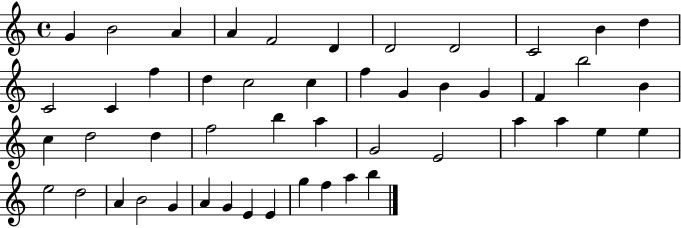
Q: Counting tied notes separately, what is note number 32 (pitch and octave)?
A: E4